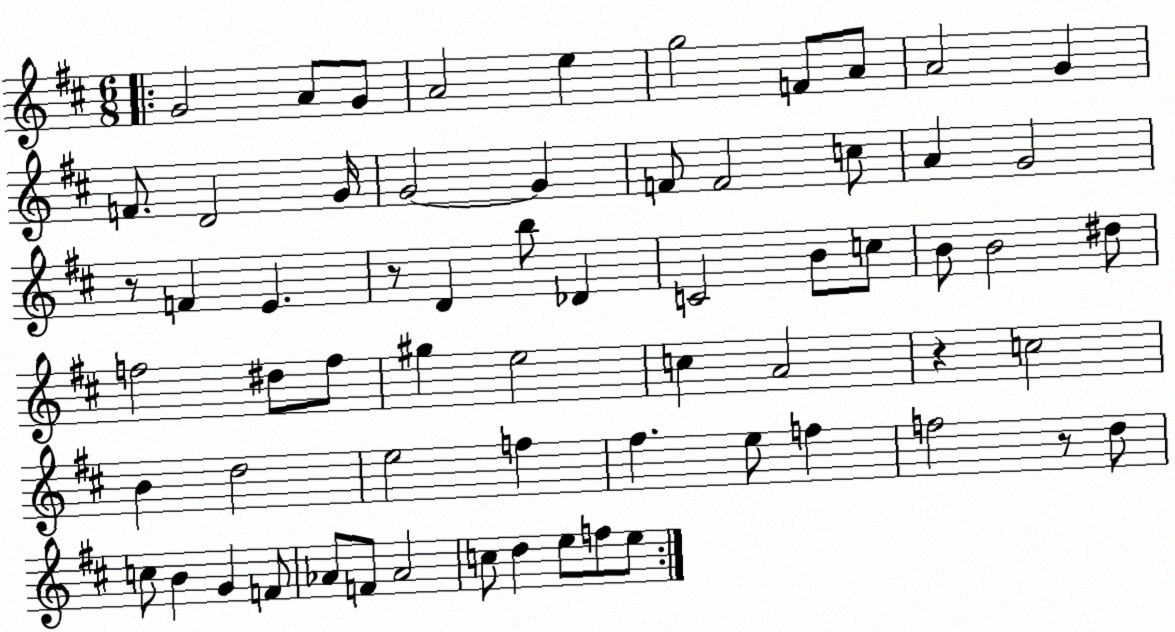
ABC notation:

X:1
T:
M:6/8
L:1/8
K:D
|: G4 A G | A4 e2 | g4 =F A | A4 G2 |
=F3/2 D4 G/2 | G4- G2 | =F =F4 =c | A2 G4 |
z =F2 E3 | z D2 b _D2 | =C4 B =c | B B4 ^d |
=f4 ^d =f | ^g2 e4 | =c2 A4 | z2 =c4 |
B2 d4 | e4 =f2 | f3 e =f2 | =f4 z d |
=c B2 G2 =F | _A =F _A4 | =c d2 e =f e :|